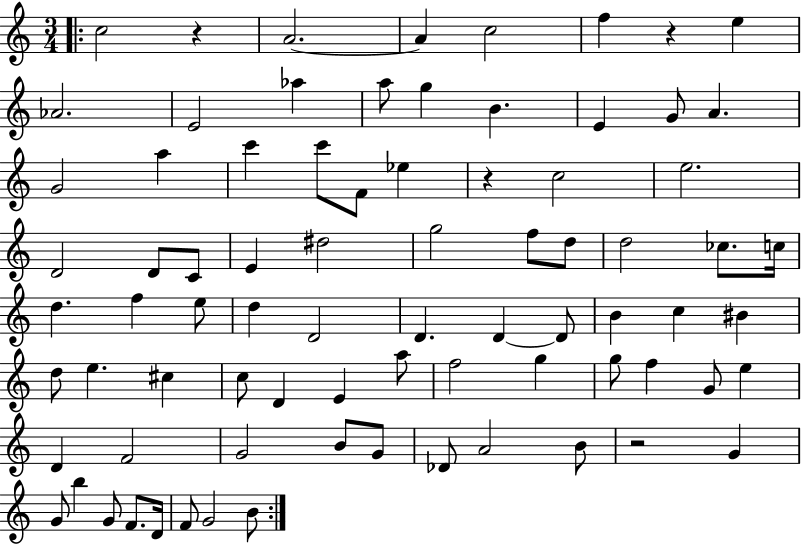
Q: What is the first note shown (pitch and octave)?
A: C5